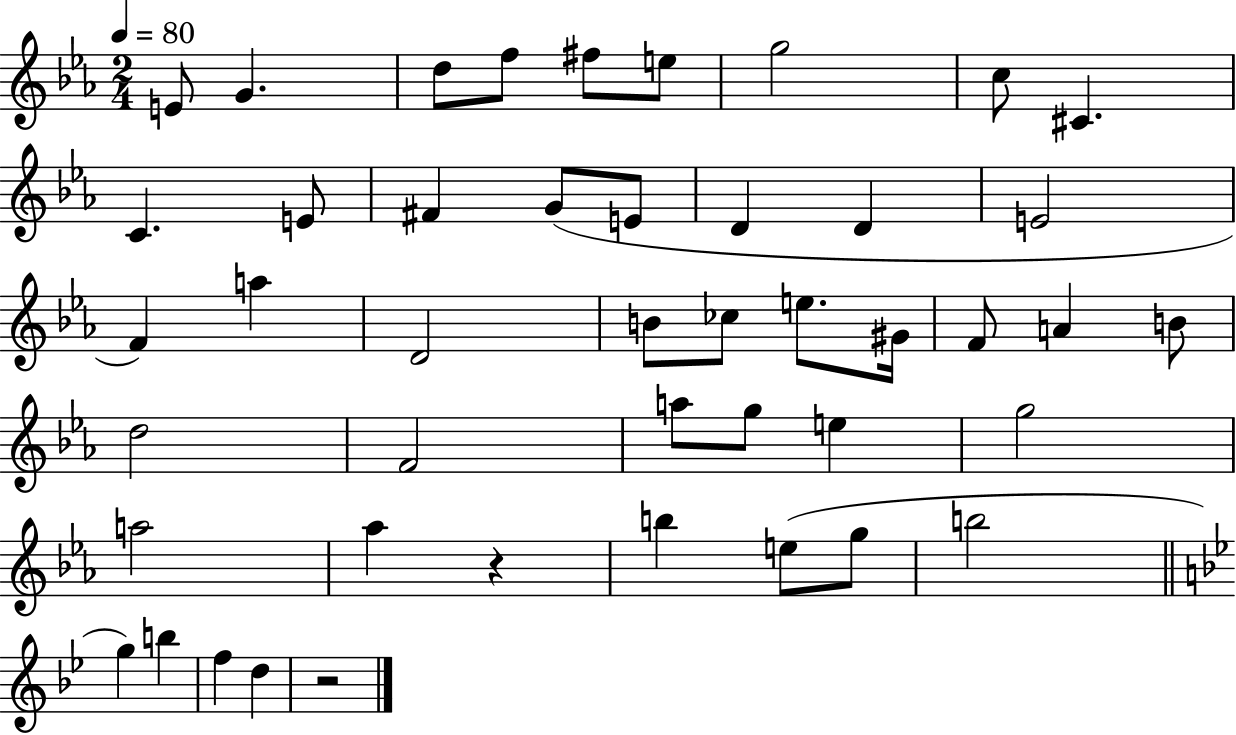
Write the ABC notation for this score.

X:1
T:
M:2/4
L:1/8
Q:1/4=80
K:Eb
=E G3 | d f ^f =e | g4 | c ^C3 |
C3 =E | ^F2 (G =E | D2 D2 | =E4 |
F2) =a2 | D4 | =B _c =e3/2 ^G/2 | F =A2 =B |
d4 | F4 | =a g =e2 | g4 |
=a4 | a2 z2 | =b2 (=e g | =b4 ||
K:Bb
g2) =b2 | f2 d2 | z4 |]